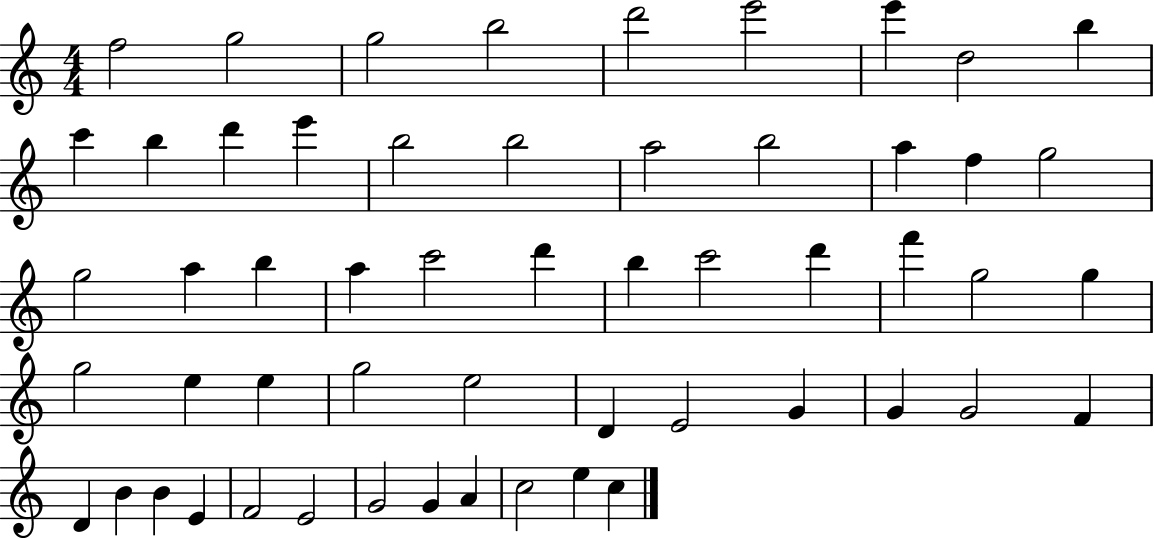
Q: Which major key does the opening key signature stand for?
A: C major